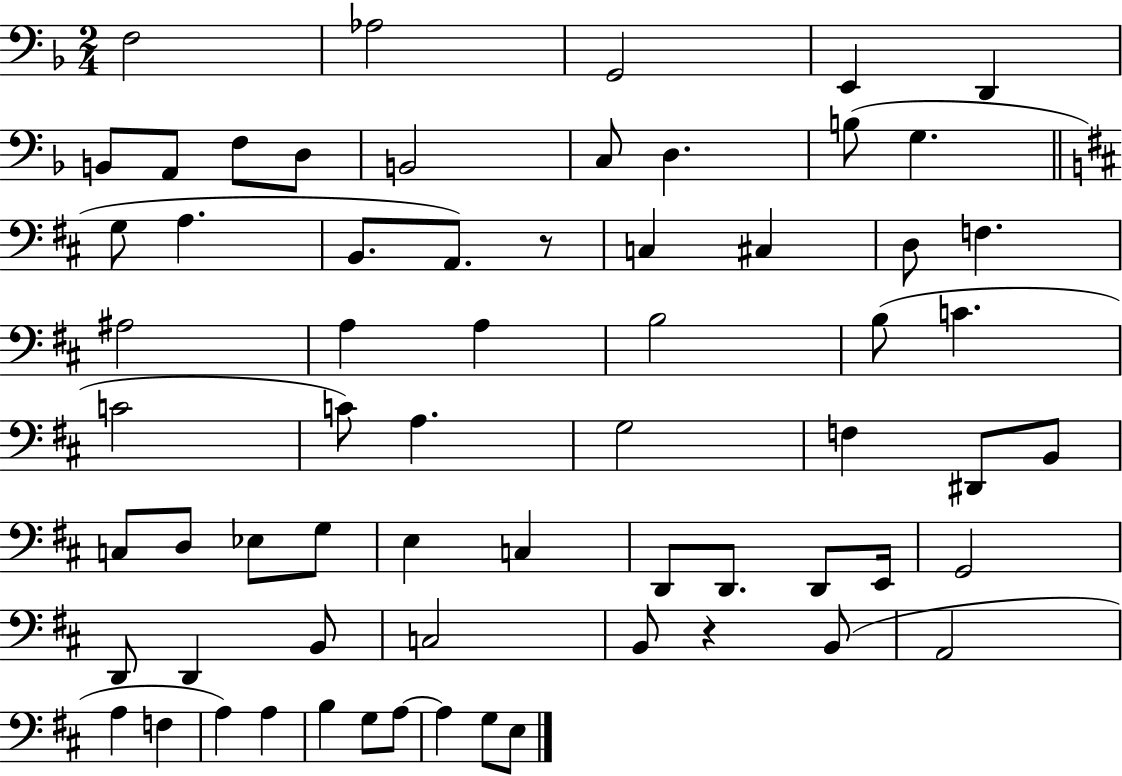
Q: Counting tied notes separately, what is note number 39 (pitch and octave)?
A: G3